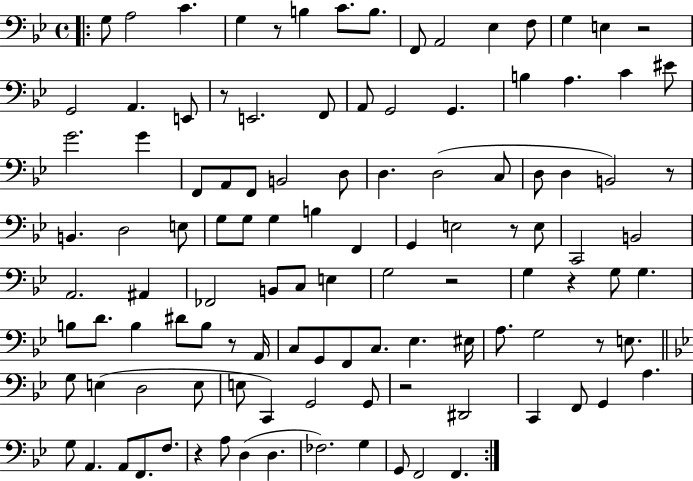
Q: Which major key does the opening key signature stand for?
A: Bb major